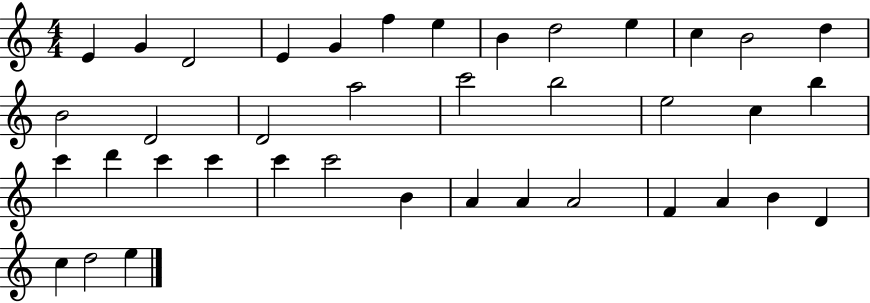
X:1
T:
M:4/4
L:1/8
K:C
E2 G2 D4 | E2 G2 f2 e2 | B2 d4 e2 | c2 B4 d2 |
B4 D4 | D4 a4 | c'4 b4 | e4 c2 b2 |
c'2 d'2 c'2 c'2 | c'2 c'4 B2 | A2 A2 A4 | F2 A2 B2 D2 |
c2 d4 e2 |]